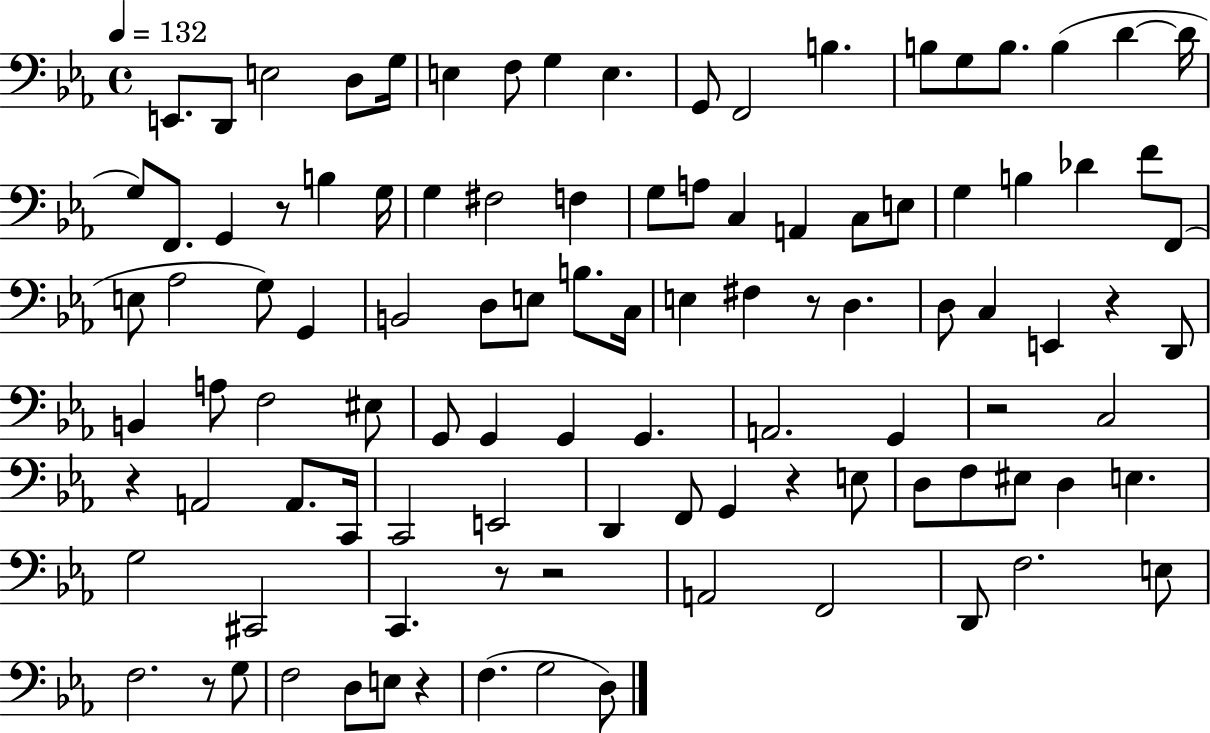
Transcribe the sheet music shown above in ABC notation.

X:1
T:
M:C
L:1/8
Q:1/4=132
K:Eb clef=bass
=E,,3/2 D,, =E,4 D, G,/2 | =E,2 F, G,2 =E,3 | G,, F,,4 =B,3 | =B, G, =B,3/2 (=B,2 D2- D/2 |
G,) F,,3/2 G,,2 z =B,2 G,/2 | G,2 ^F,4 =F,2 | G, =A, C,2 =A,,2 C, =E, | G,2 =B,2 _D2 F (F,, |
=E, A,4 G,) G,,2 | =B,,4 D, =E, =B,3/2 C,/2 | =E,2 ^F,2 z D,3 | D, C,2 =E,,2 z2 D,, |
=B,,2 =A, F,4 ^E, | G,, G,,2 G,,2 G,,3 | =A,,6 G,,2 | z4 C,4 |
z2 =A,,4 =A,,3/2 C,,/2 | C,,4 =E,,4 | D,,2 F,, G,,2 z2 =E, | D, F, ^E, D,2 =E,3 |
G,4 ^C,,4 | C,,3 z z4 | =A,,4 F,,4 | D,, F,6 =E, |
F,6 z G, | F,4 D, =E, z2 | (F,3 G,4 D,) |]